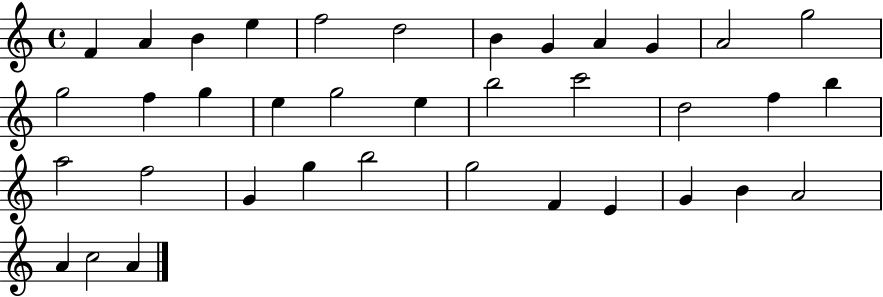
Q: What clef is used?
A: treble